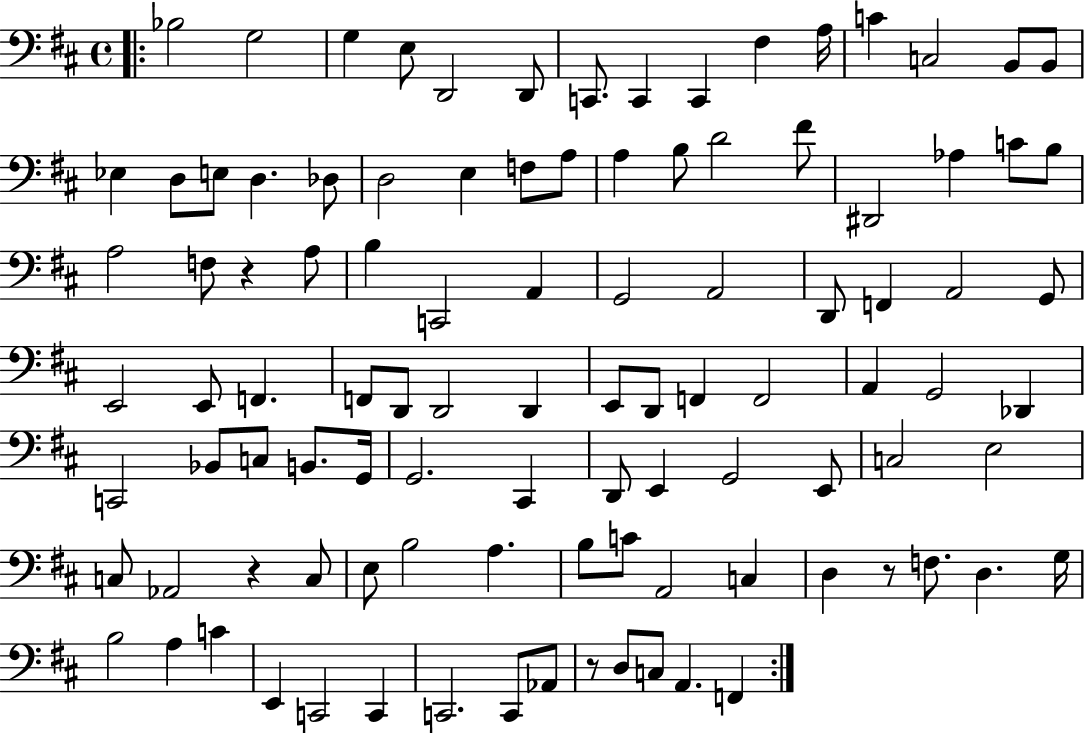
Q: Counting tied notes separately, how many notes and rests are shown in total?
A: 102